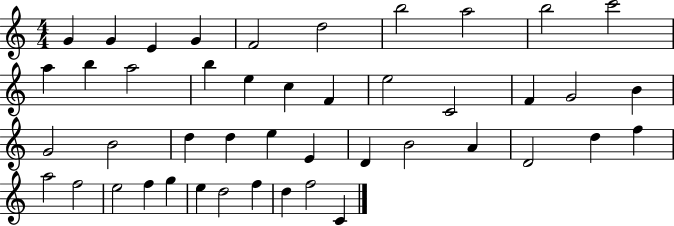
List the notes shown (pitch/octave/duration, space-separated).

G4/q G4/q E4/q G4/q F4/h D5/h B5/h A5/h B5/h C6/h A5/q B5/q A5/h B5/q E5/q C5/q F4/q E5/h C4/h F4/q G4/h B4/q G4/h B4/h D5/q D5/q E5/q E4/q D4/q B4/h A4/q D4/h D5/q F5/q A5/h F5/h E5/h F5/q G5/q E5/q D5/h F5/q D5/q F5/h C4/q